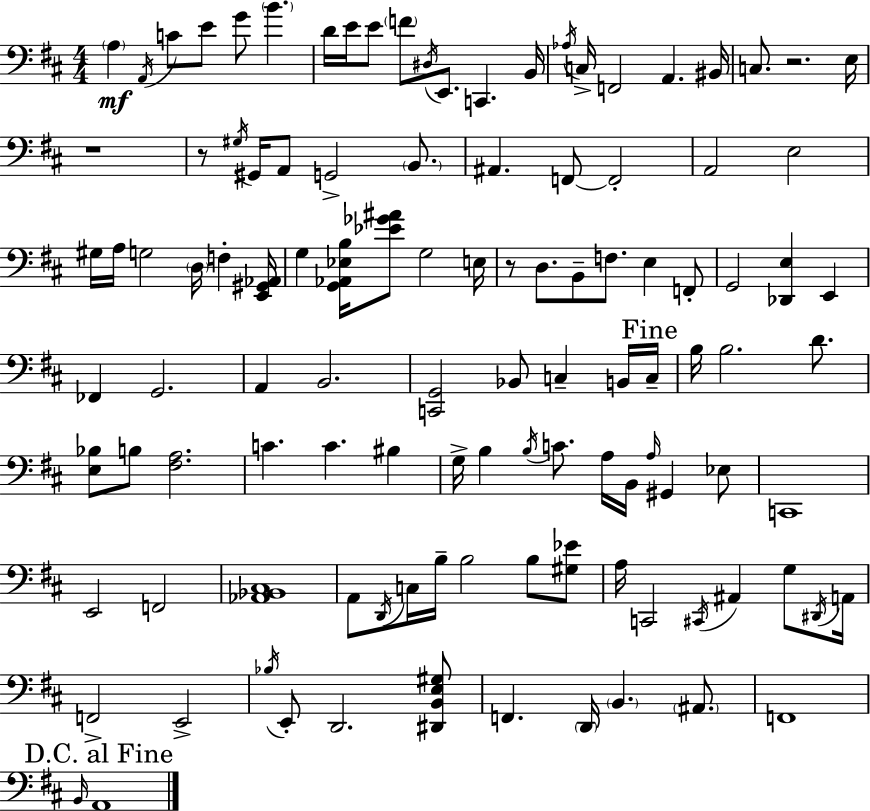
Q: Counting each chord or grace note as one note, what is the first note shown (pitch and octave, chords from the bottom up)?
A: A3